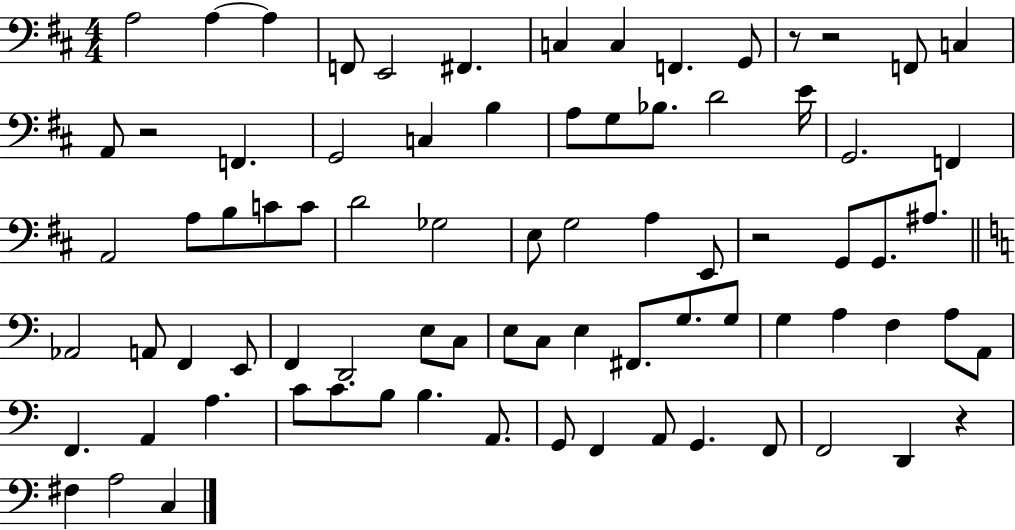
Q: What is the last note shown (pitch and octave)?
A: C3